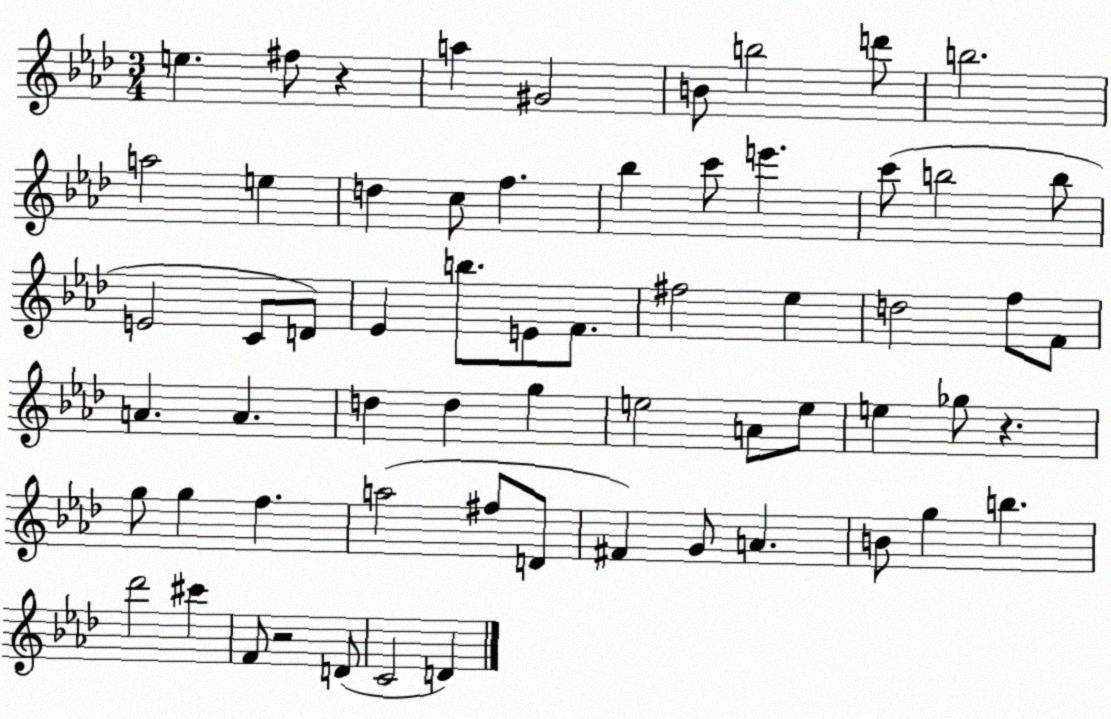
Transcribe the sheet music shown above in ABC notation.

X:1
T:
M:3/4
L:1/8
K:Ab
=e3 ^f z2 | =a2 ^G4 | =B =b4 =d' | =b6 |
=a4 =e2 | =d2 c f3 | b2 c' =e'3 | (c' =b4 =b |
=E4 C =D) | E2 =b3/2 =E F3/2 | ^f4 e2 | =d4 f F |
=A3 =A3 | =d2 =d2 g2 | =e4 =A =e | =e2 _g z3 |
g g2 f3 | (=a4 ^f =D | ^F2) G =A3 | =B g2 =b3 |
d'4 ^c'2 | F z4 (=D | C4 =D2) |]